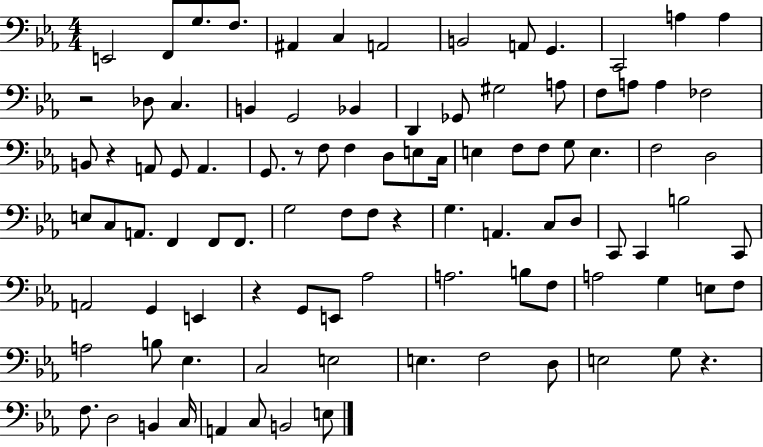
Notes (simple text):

E2/h F2/e G3/e. F3/e. A#2/q C3/q A2/h B2/h A2/e G2/q. C2/h A3/q A3/q R/h Db3/e C3/q. B2/q G2/h Bb2/q D2/q Gb2/e G#3/h A3/e F3/e A3/e A3/q Fb3/h B2/e R/q A2/e G2/e A2/q. G2/e. R/e F3/e F3/q D3/e E3/e C3/s E3/q F3/e F3/e G3/e E3/q. F3/h D3/h E3/e C3/e A2/e. F2/q F2/e F2/e. G3/h F3/e F3/e R/q G3/q. A2/q. C3/e D3/e C2/e C2/q B3/h C2/e A2/h G2/q E2/q R/q G2/e E2/e Ab3/h A3/h. B3/e F3/e A3/h G3/q E3/e F3/e A3/h B3/e Eb3/q. C3/h E3/h E3/q. F3/h D3/e E3/h G3/e R/q. F3/e. D3/h B2/q C3/s A2/q C3/e B2/h E3/e